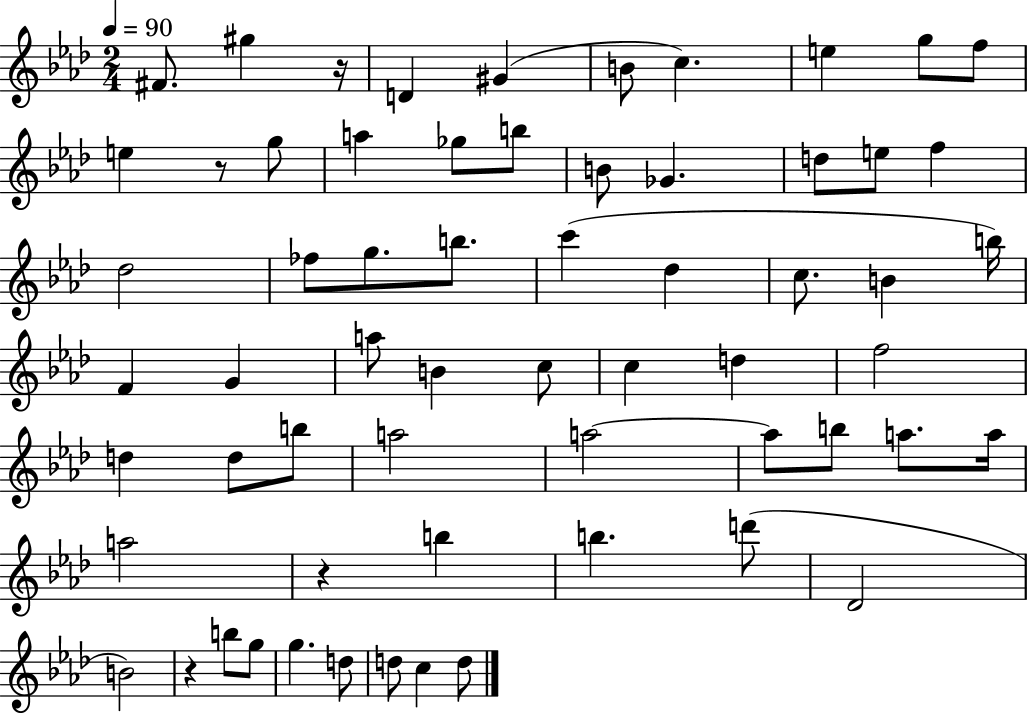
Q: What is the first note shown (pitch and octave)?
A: F#4